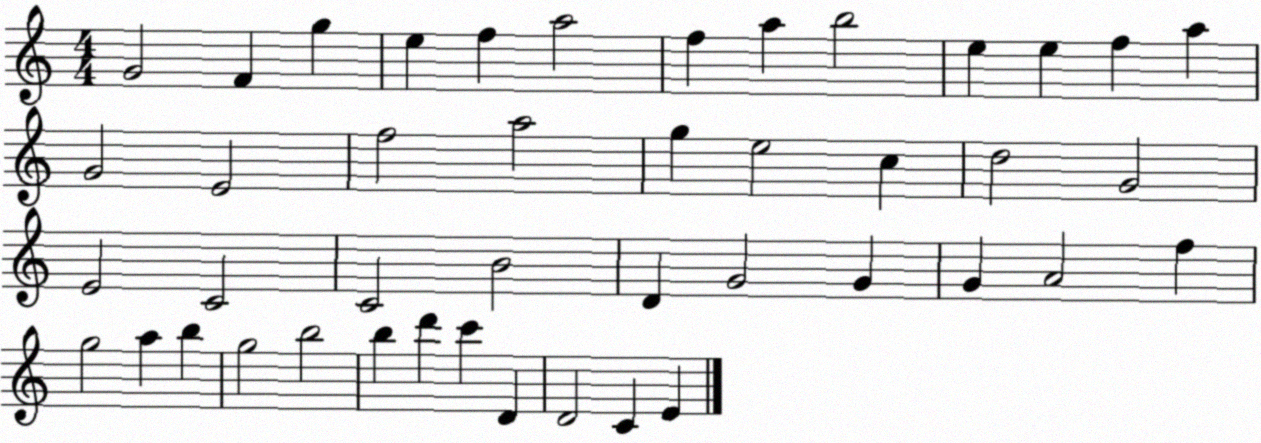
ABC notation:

X:1
T:
M:4/4
L:1/8
K:C
G4 F2 g2 | e2 f2 a4 | f2 a2 b4 | e2 e2 f2 a2 |
G4 E4 | f4 a4 | g2 e4 c2 | d4 G4 |
E4 C4 | C4 B4 | D2 G4 G2 | G2 A4 f2 |
g4 a2 b2 | g4 b4 | b2 d'2 c'2 D2 | D4 C2 E2 |]